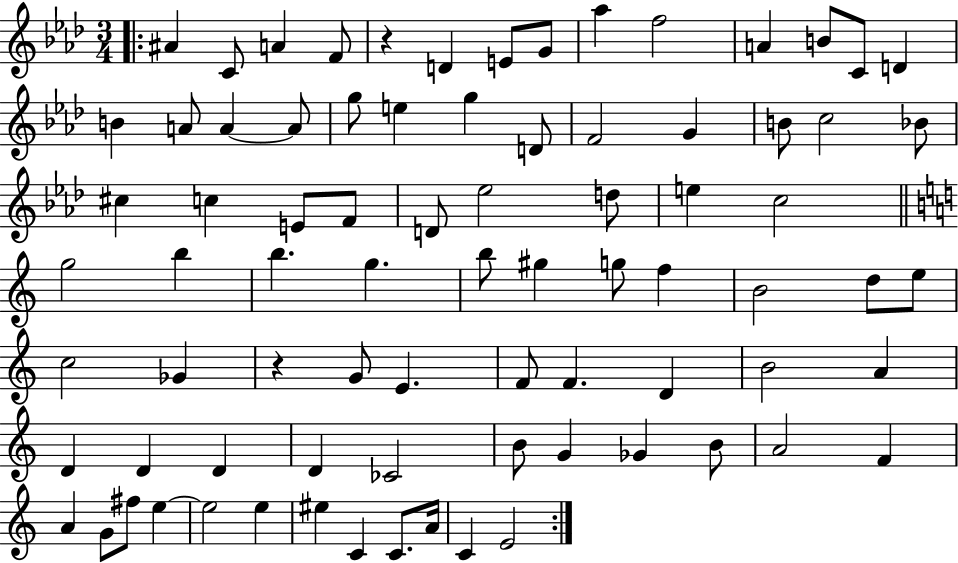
{
  \clef treble
  \numericTimeSignature
  \time 3/4
  \key aes \major
  \repeat volta 2 { \bar ".|:" ais'4 c'8 a'4 f'8 | r4 d'4 e'8 g'8 | aes''4 f''2 | a'4 b'8 c'8 d'4 | \break b'4 a'8 a'4~ a'8 | g''8 e''4 g''4 d'8 | f'2 g'4 | b'8 c''2 bes'8 | \break cis''4 c''4 e'8 f'8 | d'8 ees''2 d''8 | e''4 c''2 | \bar "||" \break \key a \minor g''2 b''4 | b''4. g''4. | b''8 gis''4 g''8 f''4 | b'2 d''8 e''8 | \break c''2 ges'4 | r4 g'8 e'4. | f'8 f'4. d'4 | b'2 a'4 | \break d'4 d'4 d'4 | d'4 ces'2 | b'8 g'4 ges'4 b'8 | a'2 f'4 | \break a'4 g'8 fis''8 e''4~ | e''2 e''4 | eis''4 c'4 c'8. a'16 | c'4 e'2 | \break }
}